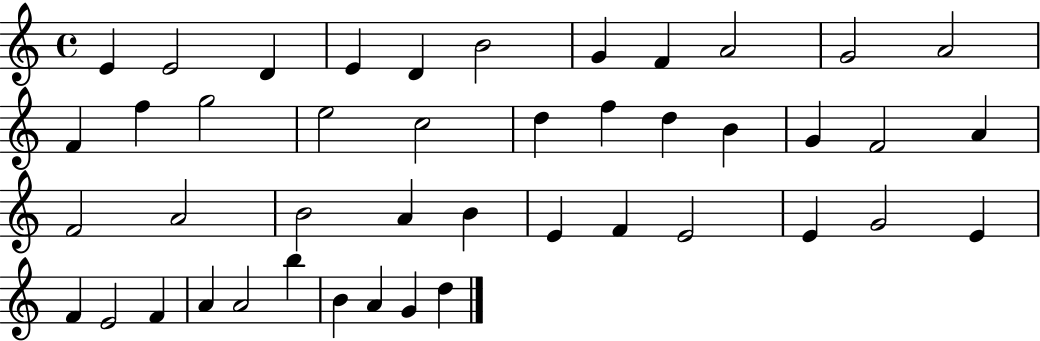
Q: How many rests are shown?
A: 0